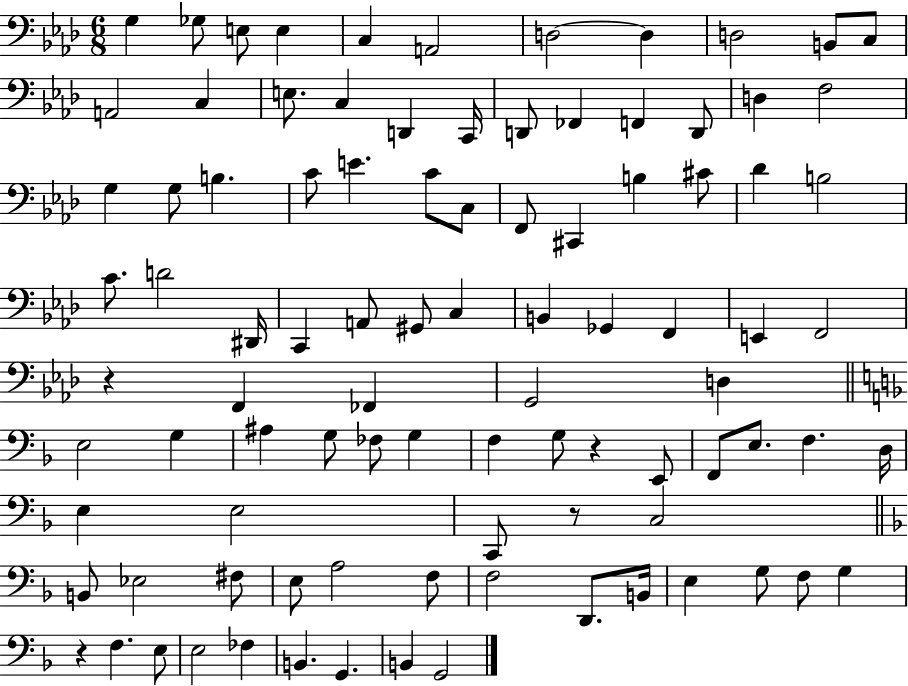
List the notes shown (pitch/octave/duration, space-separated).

G3/q Gb3/e E3/e E3/q C3/q A2/h D3/h D3/q D3/h B2/e C3/e A2/h C3/q E3/e. C3/q D2/q C2/s D2/e Fb2/q F2/q D2/e D3/q F3/h G3/q G3/e B3/q. C4/e E4/q. C4/e C3/e F2/e C#2/q B3/q C#4/e Db4/q B3/h C4/e. D4/h D#2/s C2/q A2/e G#2/e C3/q B2/q Gb2/q F2/q E2/q F2/h R/q F2/q Fb2/q G2/h D3/q E3/h G3/q A#3/q G3/e Fb3/e G3/q F3/q G3/e R/q E2/e F2/e E3/e. F3/q. D3/s E3/q E3/h C2/e R/e C3/h B2/e Eb3/h F#3/e E3/e A3/h F3/e F3/h D2/e. B2/s E3/q G3/e F3/e G3/q R/q F3/q. E3/e E3/h Fb3/q B2/q. G2/q. B2/q G2/h